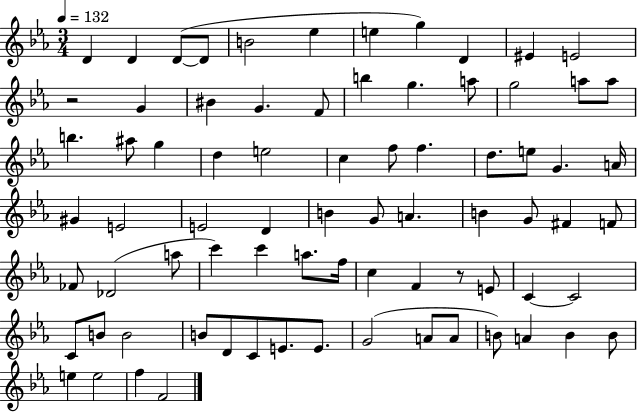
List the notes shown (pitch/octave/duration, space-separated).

D4/q D4/q D4/e D4/e B4/h Eb5/q E5/q G5/q D4/q E#4/q E4/h R/h G4/q B#4/q G4/q. F4/e B5/q G5/q. A5/e G5/h A5/e A5/e B5/q. A#5/e G5/q D5/q E5/h C5/q F5/e F5/q. D5/e. E5/e G4/q. A4/s G#4/q E4/h E4/h D4/q B4/q G4/e A4/q. B4/q G4/e F#4/q F4/e Fb4/e Db4/h A5/e C6/q C6/q A5/e. F5/s C5/q F4/q R/e E4/e C4/q C4/h C4/e B4/e B4/h B4/e D4/e C4/e E4/e. E4/e. G4/h A4/e A4/e B4/e A4/q B4/q B4/e E5/q E5/h F5/q F4/h